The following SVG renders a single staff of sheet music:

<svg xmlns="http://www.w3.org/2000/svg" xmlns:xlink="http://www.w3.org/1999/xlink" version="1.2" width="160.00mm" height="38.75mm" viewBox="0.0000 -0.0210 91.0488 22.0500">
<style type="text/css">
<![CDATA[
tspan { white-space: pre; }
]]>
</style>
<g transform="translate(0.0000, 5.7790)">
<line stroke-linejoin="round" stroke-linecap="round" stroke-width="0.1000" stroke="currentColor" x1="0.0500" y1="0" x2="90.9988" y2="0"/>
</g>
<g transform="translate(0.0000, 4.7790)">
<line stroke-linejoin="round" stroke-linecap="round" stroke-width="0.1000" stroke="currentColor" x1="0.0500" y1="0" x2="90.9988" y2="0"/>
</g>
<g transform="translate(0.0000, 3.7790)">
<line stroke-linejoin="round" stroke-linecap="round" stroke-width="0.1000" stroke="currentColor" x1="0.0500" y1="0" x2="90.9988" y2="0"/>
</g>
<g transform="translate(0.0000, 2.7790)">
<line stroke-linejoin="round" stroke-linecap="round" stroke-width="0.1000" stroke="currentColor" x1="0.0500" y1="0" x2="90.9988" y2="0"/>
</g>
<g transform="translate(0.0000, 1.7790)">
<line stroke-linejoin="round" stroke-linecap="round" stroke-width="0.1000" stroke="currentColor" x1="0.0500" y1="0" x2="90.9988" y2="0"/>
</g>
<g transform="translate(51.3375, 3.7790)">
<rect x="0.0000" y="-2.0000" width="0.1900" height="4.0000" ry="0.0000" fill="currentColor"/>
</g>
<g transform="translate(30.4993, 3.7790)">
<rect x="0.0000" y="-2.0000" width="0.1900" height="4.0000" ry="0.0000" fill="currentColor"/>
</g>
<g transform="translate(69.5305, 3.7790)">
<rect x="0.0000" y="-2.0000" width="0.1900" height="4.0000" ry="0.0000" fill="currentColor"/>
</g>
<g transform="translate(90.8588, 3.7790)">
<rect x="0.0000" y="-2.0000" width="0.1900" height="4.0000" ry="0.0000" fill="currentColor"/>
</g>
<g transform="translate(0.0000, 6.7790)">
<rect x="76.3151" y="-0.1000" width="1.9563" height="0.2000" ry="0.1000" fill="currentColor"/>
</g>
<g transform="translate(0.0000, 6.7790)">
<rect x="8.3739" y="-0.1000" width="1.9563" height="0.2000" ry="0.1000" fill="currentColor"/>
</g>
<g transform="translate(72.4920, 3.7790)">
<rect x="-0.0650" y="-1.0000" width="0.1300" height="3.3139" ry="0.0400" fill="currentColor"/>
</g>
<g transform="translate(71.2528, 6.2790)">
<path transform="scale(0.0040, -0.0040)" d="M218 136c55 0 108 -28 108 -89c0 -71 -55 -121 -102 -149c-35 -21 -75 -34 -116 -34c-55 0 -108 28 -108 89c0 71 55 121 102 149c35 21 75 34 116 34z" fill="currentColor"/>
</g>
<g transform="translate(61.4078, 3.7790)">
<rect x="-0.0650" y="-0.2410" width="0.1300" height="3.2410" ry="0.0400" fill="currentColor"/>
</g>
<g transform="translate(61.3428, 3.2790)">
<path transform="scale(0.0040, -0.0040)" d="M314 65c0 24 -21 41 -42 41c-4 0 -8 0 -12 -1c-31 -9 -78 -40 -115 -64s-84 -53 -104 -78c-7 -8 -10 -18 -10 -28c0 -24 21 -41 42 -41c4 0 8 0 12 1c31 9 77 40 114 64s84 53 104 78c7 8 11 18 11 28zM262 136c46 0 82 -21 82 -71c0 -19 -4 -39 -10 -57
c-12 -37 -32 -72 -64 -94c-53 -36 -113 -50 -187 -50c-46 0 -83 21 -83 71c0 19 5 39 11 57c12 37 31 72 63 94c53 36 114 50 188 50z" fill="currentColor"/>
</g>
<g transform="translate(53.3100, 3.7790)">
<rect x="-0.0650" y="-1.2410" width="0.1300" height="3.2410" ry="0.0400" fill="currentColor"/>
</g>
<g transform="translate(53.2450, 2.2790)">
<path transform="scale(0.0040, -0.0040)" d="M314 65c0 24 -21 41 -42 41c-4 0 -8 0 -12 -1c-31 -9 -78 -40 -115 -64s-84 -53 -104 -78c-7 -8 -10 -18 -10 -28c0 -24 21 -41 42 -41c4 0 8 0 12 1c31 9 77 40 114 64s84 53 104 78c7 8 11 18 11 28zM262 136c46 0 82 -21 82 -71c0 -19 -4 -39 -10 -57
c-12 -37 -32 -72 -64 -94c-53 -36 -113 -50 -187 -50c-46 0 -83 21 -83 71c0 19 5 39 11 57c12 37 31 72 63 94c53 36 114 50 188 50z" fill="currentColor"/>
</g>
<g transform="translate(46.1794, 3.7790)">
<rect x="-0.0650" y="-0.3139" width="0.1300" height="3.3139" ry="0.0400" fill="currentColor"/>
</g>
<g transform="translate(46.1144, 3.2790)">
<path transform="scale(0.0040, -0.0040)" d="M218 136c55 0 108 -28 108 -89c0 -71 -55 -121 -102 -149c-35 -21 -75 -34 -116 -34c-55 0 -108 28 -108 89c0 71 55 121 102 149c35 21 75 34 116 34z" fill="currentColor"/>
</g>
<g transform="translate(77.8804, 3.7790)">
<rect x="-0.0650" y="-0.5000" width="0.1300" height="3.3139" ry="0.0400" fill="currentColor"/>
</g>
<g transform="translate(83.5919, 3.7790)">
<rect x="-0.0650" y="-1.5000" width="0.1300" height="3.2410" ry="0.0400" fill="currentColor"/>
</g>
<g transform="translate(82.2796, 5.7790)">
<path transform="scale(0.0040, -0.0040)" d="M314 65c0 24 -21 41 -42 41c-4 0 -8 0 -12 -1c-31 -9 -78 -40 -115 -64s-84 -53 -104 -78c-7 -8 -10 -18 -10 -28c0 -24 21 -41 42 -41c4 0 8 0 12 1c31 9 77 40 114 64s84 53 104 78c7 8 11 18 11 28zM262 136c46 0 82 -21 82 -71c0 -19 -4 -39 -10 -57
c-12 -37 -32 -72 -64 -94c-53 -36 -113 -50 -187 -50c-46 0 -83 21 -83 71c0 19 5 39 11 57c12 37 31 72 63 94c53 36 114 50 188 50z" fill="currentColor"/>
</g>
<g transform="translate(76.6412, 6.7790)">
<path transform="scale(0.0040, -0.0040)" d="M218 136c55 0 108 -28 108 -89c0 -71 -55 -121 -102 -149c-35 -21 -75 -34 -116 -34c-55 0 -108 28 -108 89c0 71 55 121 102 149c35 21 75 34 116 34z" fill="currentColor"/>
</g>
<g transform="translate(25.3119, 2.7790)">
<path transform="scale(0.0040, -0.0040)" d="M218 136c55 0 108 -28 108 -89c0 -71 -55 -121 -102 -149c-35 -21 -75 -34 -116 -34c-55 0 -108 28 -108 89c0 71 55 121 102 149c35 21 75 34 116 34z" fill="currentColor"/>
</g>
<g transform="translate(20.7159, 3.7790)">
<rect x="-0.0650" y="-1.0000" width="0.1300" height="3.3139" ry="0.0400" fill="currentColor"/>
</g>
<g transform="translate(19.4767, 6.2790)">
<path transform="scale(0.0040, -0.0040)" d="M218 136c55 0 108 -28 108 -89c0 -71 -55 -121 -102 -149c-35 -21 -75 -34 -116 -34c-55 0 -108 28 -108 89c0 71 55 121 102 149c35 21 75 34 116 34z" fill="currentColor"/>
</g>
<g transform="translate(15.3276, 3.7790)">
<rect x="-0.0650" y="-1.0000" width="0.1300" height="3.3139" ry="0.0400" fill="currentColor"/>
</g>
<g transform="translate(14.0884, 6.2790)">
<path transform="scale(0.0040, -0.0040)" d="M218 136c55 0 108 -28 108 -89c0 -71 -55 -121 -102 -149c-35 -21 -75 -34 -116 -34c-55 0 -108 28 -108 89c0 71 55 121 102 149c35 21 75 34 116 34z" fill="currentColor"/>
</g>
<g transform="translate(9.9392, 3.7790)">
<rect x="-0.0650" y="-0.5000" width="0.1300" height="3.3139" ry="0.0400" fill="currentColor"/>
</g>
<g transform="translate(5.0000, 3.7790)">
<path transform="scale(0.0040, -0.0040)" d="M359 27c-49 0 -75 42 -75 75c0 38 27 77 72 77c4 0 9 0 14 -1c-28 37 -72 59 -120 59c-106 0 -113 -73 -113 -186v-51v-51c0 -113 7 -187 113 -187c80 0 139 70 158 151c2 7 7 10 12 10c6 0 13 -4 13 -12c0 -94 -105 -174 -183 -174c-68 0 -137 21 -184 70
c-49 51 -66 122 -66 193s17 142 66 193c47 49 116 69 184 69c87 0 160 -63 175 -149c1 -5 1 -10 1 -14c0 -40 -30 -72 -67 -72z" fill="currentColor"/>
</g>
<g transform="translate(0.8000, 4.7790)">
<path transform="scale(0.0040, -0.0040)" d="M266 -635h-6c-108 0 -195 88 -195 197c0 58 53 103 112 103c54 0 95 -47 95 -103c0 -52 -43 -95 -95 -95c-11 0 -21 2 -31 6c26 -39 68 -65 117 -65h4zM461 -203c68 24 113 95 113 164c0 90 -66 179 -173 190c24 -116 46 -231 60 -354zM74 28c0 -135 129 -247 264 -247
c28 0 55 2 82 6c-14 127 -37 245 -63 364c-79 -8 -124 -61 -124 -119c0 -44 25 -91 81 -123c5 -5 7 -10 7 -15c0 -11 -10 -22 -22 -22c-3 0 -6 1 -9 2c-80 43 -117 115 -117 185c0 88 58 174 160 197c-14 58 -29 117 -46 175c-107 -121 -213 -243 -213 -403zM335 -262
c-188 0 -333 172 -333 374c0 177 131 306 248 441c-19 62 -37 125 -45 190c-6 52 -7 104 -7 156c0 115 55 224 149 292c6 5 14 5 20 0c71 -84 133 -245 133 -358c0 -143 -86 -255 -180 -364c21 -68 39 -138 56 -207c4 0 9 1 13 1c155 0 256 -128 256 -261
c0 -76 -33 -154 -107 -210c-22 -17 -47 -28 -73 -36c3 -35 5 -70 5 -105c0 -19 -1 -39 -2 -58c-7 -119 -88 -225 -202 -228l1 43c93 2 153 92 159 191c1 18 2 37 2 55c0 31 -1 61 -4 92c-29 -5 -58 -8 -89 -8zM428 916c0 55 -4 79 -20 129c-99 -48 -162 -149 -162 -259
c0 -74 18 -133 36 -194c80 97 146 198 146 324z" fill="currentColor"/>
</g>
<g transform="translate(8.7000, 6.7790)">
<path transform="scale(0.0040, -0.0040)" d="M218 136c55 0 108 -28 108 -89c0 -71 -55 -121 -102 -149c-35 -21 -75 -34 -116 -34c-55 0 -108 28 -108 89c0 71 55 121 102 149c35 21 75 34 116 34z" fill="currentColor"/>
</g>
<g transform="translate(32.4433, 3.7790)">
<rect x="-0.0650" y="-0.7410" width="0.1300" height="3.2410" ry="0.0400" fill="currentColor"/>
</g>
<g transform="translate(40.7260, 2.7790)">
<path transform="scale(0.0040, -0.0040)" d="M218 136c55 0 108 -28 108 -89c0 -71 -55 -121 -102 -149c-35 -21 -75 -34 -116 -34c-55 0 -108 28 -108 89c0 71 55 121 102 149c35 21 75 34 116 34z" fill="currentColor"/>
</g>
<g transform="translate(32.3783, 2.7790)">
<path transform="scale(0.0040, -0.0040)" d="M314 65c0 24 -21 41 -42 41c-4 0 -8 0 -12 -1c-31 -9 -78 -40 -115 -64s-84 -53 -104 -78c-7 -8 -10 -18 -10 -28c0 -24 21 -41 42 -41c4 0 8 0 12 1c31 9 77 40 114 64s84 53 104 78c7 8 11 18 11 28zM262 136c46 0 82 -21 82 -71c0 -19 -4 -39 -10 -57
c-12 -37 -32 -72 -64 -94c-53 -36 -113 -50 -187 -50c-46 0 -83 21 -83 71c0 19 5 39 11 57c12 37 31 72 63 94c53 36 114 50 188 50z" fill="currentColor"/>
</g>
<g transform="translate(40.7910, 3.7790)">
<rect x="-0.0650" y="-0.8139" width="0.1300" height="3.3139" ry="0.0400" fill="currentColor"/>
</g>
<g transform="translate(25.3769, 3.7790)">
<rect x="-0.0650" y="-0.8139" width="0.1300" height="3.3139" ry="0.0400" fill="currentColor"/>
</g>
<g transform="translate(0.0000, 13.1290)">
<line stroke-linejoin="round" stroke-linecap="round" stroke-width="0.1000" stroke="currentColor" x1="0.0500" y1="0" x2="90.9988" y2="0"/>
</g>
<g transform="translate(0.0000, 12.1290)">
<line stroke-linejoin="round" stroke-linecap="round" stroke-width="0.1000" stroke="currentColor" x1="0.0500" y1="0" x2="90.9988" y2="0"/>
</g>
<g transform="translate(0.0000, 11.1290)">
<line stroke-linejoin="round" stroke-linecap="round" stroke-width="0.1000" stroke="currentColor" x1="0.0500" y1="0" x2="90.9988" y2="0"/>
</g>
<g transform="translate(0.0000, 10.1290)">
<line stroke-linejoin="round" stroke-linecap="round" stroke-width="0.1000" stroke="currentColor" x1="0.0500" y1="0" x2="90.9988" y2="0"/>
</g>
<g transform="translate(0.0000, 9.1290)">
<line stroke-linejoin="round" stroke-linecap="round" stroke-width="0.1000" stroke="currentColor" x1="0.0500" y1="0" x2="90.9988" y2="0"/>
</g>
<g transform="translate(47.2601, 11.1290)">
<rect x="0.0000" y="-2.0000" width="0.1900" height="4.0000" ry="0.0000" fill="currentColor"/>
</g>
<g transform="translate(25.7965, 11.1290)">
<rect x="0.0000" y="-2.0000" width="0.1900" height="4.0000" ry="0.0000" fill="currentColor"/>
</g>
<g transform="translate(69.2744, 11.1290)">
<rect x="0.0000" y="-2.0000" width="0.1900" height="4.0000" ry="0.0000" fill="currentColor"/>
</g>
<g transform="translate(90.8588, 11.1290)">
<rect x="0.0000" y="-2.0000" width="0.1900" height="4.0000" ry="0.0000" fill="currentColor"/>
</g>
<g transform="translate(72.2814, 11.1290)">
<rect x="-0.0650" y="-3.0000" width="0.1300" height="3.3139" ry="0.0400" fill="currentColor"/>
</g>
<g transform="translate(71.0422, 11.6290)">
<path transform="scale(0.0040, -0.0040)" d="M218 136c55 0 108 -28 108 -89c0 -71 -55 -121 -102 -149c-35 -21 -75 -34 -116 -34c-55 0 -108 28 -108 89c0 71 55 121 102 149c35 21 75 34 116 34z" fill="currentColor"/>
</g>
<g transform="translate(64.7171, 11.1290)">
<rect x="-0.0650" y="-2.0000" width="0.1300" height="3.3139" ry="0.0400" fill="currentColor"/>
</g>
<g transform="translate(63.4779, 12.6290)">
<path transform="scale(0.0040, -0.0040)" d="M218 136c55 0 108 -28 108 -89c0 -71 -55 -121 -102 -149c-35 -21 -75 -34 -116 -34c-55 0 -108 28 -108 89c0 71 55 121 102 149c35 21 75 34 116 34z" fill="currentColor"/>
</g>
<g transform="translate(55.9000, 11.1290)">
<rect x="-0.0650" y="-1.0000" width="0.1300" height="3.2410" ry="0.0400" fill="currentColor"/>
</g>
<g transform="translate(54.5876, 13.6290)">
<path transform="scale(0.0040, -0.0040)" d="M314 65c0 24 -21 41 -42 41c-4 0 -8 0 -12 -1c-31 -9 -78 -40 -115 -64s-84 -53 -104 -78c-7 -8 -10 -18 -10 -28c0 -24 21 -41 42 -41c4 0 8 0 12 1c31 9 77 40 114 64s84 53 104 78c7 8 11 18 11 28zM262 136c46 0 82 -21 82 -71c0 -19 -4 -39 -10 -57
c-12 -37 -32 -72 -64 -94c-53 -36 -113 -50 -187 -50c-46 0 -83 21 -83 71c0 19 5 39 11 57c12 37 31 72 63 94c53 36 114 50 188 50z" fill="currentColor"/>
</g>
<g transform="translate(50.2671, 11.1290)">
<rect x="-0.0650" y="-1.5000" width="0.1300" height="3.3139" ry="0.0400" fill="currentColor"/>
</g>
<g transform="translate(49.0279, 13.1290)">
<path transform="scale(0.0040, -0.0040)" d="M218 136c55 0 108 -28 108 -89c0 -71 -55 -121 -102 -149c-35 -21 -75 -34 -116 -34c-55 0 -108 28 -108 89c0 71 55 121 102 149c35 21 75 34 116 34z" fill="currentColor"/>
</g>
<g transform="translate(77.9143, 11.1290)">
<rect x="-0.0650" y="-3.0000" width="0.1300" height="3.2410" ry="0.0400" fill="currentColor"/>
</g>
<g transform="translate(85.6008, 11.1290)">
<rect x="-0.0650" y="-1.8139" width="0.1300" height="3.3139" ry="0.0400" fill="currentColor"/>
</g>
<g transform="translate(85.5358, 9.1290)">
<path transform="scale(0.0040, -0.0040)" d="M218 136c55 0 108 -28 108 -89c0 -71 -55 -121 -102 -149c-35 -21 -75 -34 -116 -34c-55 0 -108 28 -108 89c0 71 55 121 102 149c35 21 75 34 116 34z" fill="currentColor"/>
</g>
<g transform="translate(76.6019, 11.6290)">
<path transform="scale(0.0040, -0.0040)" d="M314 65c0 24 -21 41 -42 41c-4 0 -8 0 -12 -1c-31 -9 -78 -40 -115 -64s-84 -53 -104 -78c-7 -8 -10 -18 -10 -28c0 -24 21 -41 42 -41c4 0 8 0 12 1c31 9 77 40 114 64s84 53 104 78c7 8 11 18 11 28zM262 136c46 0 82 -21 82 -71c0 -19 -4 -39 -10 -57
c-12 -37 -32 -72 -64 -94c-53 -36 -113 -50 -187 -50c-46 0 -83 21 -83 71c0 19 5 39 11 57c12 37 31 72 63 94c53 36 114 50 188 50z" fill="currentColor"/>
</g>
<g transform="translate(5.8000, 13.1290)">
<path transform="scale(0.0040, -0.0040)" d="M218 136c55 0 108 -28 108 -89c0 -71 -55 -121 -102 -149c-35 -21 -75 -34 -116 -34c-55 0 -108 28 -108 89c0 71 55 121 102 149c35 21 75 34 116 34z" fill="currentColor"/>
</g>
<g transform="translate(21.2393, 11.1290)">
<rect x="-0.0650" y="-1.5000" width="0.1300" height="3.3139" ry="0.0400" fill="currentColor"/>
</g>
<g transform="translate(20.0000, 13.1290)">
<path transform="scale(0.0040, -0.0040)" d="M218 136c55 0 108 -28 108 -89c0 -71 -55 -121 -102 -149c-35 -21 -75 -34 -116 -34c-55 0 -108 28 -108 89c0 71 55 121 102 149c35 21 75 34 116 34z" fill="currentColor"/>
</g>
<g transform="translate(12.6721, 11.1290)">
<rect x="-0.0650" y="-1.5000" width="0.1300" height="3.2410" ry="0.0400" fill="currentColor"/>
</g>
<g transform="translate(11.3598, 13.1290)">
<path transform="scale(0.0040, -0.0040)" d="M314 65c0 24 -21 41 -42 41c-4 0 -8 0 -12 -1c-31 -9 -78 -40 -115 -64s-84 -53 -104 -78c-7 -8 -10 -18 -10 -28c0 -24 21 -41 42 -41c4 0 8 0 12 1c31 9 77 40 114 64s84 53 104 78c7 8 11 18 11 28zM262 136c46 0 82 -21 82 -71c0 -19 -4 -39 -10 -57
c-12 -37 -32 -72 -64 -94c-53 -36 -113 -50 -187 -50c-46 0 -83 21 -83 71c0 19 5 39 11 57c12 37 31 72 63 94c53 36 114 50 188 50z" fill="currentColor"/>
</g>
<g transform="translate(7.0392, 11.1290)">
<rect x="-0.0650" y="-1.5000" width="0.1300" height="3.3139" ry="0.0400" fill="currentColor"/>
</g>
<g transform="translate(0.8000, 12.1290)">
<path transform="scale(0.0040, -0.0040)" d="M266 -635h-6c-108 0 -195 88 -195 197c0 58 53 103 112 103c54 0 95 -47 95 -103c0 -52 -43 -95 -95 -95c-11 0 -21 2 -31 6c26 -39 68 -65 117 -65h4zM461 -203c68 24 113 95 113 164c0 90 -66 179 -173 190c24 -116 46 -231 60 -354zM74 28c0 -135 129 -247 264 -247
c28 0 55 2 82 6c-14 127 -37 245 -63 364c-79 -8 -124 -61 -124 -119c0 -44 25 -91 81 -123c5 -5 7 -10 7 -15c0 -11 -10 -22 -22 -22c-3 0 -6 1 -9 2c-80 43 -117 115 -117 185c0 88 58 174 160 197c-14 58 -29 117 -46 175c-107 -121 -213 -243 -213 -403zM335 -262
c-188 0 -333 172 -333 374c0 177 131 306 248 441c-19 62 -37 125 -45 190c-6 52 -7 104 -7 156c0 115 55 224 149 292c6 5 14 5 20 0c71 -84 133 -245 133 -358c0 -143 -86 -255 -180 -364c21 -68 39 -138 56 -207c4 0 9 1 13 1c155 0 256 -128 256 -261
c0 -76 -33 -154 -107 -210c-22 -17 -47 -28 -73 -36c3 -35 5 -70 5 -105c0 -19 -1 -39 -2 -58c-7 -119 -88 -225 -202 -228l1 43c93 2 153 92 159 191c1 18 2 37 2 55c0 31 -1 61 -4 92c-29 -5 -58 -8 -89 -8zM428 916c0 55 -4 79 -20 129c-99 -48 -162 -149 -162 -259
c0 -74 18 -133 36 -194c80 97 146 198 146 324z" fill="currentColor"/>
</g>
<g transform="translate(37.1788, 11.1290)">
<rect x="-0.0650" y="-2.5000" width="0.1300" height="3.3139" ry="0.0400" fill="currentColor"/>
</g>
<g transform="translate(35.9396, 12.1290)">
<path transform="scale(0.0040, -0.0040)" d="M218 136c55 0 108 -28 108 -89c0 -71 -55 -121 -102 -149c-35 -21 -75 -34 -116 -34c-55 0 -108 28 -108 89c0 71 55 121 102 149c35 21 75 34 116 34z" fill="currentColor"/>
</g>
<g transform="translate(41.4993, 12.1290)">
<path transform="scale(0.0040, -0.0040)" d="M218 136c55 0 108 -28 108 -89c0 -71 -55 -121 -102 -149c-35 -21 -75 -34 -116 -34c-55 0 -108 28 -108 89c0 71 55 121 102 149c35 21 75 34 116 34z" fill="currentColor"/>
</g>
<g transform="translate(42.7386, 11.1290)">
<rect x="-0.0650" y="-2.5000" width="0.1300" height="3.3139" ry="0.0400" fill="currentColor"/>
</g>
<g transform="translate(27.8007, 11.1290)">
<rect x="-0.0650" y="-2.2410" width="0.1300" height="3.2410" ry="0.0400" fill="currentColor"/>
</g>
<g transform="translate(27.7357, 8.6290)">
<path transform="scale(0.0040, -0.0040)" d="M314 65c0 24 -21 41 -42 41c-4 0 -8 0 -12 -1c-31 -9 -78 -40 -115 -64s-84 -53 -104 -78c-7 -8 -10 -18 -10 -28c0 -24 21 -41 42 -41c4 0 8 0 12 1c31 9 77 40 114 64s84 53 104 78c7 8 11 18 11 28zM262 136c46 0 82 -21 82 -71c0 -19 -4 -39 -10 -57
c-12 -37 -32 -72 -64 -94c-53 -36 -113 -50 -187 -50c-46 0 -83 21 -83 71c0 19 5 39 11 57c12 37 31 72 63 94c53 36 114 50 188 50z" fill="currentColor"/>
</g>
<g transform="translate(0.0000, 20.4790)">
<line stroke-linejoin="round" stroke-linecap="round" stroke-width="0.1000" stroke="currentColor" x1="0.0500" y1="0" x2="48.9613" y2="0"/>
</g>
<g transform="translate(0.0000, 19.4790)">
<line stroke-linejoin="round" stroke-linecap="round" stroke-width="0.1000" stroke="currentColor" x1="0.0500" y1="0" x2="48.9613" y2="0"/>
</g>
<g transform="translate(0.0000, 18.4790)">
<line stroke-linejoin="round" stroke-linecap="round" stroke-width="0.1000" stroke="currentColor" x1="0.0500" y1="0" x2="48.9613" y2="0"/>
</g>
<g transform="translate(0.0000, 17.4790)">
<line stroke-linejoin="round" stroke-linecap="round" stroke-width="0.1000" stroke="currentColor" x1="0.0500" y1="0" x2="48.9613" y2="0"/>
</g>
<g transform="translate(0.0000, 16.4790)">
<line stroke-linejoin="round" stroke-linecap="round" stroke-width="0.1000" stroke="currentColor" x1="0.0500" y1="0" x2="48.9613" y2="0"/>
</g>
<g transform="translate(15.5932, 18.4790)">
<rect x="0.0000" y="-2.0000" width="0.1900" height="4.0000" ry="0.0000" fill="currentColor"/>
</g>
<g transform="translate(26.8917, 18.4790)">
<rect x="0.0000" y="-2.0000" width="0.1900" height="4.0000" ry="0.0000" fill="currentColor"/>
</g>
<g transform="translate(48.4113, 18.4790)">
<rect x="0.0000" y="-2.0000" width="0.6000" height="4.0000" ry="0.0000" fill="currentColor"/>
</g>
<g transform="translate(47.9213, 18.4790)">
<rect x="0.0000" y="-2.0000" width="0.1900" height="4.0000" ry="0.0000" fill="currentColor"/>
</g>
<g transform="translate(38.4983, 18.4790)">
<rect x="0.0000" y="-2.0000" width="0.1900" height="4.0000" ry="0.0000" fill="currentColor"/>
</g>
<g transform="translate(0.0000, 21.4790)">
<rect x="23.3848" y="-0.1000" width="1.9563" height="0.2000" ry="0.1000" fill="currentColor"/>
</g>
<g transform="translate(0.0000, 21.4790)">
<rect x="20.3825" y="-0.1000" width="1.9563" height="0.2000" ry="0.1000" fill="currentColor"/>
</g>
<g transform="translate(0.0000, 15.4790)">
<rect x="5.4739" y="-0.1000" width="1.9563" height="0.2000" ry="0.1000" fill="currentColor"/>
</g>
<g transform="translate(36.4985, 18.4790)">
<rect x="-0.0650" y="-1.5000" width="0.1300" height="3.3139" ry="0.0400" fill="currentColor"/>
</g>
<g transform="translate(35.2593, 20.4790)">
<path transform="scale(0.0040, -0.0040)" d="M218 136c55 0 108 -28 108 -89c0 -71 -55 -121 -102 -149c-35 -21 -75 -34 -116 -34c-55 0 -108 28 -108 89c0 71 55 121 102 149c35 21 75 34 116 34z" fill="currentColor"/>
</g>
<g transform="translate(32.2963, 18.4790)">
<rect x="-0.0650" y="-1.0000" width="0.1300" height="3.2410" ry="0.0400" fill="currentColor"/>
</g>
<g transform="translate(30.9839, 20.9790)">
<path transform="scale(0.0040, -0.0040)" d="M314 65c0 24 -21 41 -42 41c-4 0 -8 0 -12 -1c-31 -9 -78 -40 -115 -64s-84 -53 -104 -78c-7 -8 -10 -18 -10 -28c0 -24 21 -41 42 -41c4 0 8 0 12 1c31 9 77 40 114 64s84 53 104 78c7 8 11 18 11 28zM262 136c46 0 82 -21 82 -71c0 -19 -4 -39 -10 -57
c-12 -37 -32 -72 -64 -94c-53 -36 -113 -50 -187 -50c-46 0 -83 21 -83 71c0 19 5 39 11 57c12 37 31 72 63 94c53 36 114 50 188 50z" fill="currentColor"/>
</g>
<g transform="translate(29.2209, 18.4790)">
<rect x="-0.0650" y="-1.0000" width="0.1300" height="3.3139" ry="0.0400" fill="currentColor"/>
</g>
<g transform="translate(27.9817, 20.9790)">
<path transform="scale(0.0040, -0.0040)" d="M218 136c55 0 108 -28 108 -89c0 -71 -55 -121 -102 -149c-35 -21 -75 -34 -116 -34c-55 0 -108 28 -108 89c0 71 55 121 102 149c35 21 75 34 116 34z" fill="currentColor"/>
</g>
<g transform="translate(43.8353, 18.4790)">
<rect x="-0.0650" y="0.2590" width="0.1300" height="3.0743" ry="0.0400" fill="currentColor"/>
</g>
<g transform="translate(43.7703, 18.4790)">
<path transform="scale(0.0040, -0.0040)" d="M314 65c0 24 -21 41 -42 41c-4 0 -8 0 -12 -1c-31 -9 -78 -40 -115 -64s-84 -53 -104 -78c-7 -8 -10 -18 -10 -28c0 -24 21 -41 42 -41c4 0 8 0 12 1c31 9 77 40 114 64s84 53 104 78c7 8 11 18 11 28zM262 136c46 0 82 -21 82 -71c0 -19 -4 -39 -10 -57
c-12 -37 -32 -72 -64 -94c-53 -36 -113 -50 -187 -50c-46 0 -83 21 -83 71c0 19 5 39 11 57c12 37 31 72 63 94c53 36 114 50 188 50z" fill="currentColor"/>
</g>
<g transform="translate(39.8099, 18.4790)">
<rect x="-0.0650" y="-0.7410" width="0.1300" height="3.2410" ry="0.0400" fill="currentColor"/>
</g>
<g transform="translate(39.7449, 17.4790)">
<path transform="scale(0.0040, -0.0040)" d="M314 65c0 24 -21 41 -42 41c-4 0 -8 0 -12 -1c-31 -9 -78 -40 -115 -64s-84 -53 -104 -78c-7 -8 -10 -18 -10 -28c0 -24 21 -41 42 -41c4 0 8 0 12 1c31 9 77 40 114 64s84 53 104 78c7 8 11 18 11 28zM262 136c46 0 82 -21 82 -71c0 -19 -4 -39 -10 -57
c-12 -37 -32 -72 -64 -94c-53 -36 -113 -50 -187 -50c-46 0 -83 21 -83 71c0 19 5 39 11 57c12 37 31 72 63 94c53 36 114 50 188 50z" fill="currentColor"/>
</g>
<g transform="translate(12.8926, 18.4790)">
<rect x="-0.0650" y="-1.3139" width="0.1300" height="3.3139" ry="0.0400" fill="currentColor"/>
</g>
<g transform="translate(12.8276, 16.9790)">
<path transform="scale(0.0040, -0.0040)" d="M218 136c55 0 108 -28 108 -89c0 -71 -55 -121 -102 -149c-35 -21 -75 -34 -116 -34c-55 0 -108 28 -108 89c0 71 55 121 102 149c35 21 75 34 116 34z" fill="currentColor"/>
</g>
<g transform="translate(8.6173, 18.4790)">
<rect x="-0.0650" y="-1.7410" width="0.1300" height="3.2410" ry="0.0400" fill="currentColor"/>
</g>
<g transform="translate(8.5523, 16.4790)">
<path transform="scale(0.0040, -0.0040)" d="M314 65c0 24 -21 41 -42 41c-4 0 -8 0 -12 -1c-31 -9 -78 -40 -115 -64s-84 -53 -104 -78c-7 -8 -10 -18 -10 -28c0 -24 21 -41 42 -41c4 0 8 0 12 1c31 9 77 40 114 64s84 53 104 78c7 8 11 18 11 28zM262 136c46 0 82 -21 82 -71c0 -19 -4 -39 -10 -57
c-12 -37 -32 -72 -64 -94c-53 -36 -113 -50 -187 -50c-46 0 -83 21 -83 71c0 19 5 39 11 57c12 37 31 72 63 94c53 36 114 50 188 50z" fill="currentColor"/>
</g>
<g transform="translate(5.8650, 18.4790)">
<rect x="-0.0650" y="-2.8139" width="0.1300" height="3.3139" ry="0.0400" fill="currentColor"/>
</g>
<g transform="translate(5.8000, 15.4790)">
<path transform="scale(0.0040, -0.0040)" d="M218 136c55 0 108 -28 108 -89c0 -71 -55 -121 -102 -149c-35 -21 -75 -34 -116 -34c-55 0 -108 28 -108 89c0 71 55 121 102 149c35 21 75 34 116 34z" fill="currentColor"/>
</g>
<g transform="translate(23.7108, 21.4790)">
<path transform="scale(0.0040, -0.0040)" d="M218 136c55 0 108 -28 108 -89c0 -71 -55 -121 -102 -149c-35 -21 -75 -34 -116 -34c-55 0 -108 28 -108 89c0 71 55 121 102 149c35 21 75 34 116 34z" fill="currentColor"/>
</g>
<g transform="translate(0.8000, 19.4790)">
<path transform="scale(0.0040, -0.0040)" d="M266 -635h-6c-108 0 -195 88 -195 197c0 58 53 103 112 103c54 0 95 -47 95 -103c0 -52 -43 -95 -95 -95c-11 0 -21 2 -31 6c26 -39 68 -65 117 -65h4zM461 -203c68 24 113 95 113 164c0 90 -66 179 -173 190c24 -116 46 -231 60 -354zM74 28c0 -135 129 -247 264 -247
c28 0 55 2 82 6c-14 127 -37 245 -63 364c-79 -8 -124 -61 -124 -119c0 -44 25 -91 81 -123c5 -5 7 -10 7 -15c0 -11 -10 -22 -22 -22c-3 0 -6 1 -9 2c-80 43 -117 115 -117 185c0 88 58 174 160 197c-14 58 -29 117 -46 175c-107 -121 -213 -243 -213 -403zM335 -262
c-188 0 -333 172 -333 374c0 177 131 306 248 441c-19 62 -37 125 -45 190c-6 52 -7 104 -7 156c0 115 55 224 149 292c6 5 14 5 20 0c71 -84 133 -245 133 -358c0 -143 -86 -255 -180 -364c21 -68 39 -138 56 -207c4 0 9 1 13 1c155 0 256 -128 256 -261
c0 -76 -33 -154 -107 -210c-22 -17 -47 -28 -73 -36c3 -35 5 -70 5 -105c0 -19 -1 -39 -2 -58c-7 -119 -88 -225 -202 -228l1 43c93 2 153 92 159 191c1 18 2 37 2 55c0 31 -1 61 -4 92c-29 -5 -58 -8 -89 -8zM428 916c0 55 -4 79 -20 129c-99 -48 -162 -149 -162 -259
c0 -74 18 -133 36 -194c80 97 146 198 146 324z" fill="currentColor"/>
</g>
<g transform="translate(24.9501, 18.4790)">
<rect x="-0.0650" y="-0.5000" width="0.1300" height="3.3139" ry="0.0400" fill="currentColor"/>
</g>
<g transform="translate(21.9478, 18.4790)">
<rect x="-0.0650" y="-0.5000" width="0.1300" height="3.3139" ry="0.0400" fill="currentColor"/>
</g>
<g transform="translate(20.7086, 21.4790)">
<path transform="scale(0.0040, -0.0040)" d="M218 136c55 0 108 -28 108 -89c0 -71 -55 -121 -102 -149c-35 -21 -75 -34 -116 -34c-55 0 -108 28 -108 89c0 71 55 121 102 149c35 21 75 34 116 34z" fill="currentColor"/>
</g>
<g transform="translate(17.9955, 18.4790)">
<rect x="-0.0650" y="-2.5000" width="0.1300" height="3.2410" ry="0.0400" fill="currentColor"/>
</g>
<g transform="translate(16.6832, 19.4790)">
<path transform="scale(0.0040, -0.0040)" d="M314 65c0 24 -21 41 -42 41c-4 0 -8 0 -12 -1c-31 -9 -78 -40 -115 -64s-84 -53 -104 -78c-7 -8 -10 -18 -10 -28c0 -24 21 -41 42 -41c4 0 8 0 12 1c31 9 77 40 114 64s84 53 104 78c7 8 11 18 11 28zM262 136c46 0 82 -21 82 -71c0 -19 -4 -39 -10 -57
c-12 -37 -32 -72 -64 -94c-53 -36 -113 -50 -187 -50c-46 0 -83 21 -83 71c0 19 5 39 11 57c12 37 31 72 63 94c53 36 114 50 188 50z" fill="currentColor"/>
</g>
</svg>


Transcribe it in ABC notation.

X:1
T:
M:C
L:1/8
K:C
C2 D2 D2 d2 | d4 d2 c2 | e4 c4 | D2 C2 E4 |
E2 E4 E2 | g4 G2 G2 | E2 D4 F2 | A2 A4 f2 |
a2 f4 e2 | G4 C2 C2 | D2 D4 E2 | d4 B4 |]